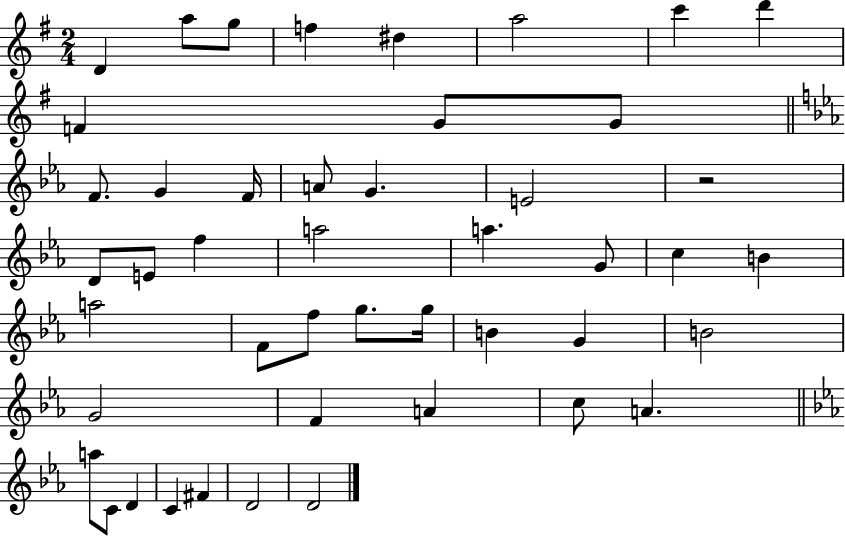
{
  \clef treble
  \numericTimeSignature
  \time 2/4
  \key g \major
  d'4 a''8 g''8 | f''4 dis''4 | a''2 | c'''4 d'''4 | \break f'4 g'8 g'8 | \bar "||" \break \key ees \major f'8. g'4 f'16 | a'8 g'4. | e'2 | r2 | \break d'8 e'8 f''4 | a''2 | a''4. g'8 | c''4 b'4 | \break a''2 | f'8 f''8 g''8. g''16 | b'4 g'4 | b'2 | \break g'2 | f'4 a'4 | c''8 a'4. | \bar "||" \break \key c \minor a''8 c'8 d'4 | c'4 fis'4 | d'2 | d'2 | \break \bar "|."
}